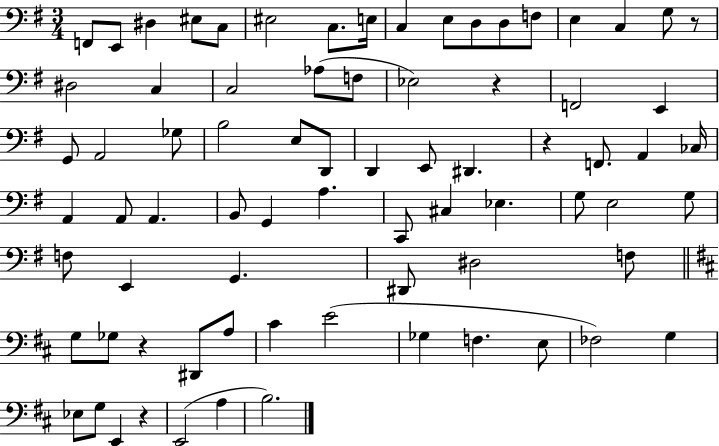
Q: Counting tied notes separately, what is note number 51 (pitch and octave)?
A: G2